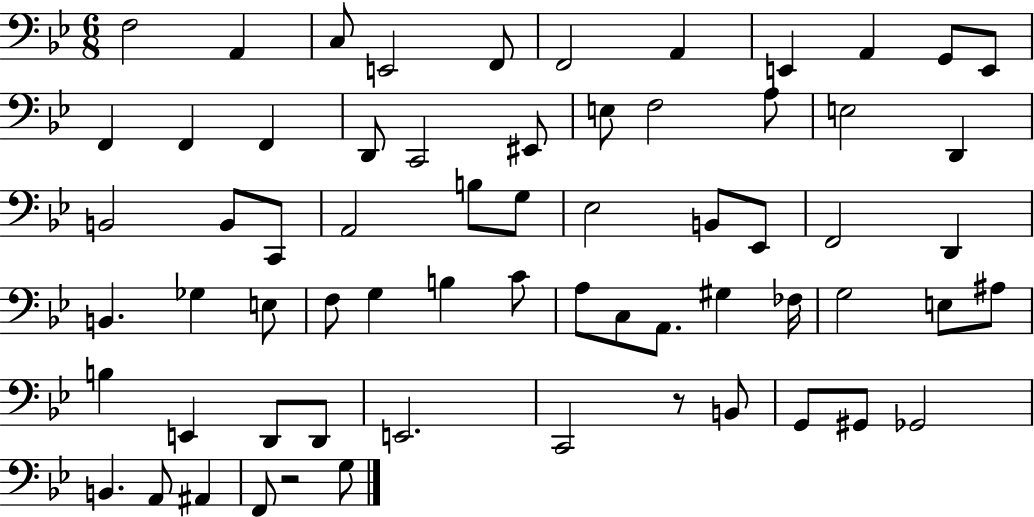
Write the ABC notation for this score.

X:1
T:
M:6/8
L:1/8
K:Bb clef=bass
F,4 A,,2 | C, =E,,4 F,, | F,,4 A,,2 | =E,,2 A,,2 G,, =E,, |
F,,2 F,,2 F,,2 | D,, C,,4 ^E,, | =E, F,4 A, | =E,4 D,,2 |
=B,,4 =B,, C,, | A,,4 =B, G, | E,4 =B,, E,, | F,,4 D,,2 |
=B,,3 _G,2 =E, | F, G,2 =B,2 C | A, C, A,,3/2 ^G,2 _F,/2 | G,4 =E, ^A, |
=B,2 =E,,2 D,, D,, | =E,,6 | C,,4 z =B,, | G,, ^G,, _G,,4 |
=B,,3 A,, ^A,,2 | F,, z4 G, |]